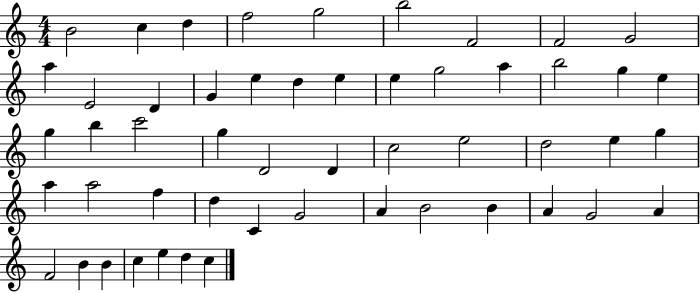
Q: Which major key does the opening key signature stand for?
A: C major